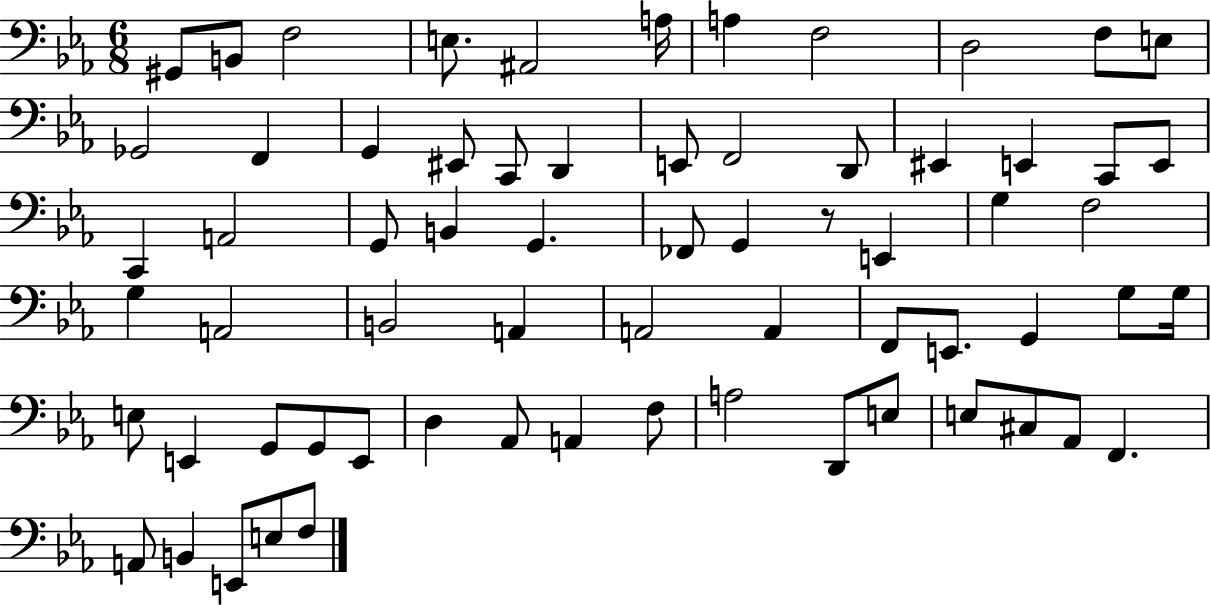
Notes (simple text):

G#2/e B2/e F3/h E3/e. A#2/h A3/s A3/q F3/h D3/h F3/e E3/e Gb2/h F2/q G2/q E#2/e C2/e D2/q E2/e F2/h D2/e E#2/q E2/q C2/e E2/e C2/q A2/h G2/e B2/q G2/q. Fb2/e G2/q R/e E2/q G3/q F3/h G3/q A2/h B2/h A2/q A2/h A2/q F2/e E2/e. G2/q G3/e G3/s E3/e E2/q G2/e G2/e E2/e D3/q Ab2/e A2/q F3/e A3/h D2/e E3/e E3/e C#3/e Ab2/e F2/q. A2/e B2/q E2/e E3/e F3/e